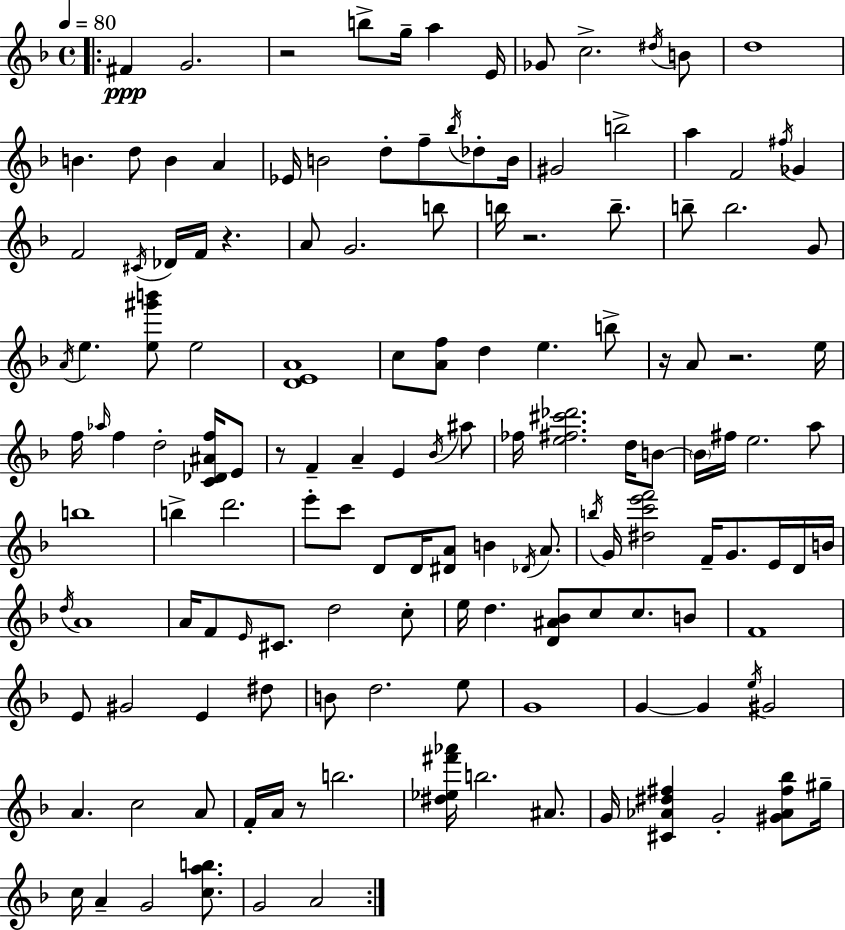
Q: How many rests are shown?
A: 7